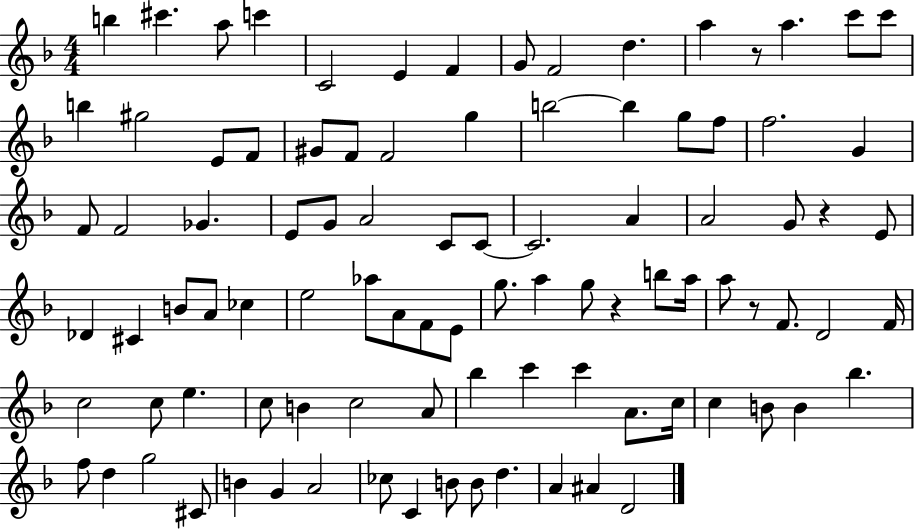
B5/q C#6/q. A5/e C6/q C4/h E4/q F4/q G4/e F4/h D5/q. A5/q R/e A5/q. C6/e C6/e B5/q G#5/h E4/e F4/e G#4/e F4/e F4/h G5/q B5/h B5/q G5/e F5/e F5/h. G4/q F4/e F4/h Gb4/q. E4/e G4/e A4/h C4/e C4/e C4/h. A4/q A4/h G4/e R/q E4/e Db4/q C#4/q B4/e A4/e Cb5/q E5/h Ab5/e A4/e F4/e E4/e G5/e. A5/q G5/e R/q B5/e A5/s A5/e R/e F4/e. D4/h F4/s C5/h C5/e E5/q. C5/e B4/q C5/h A4/e Bb5/q C6/q C6/q A4/e. C5/s C5/q B4/e B4/q Bb5/q. F5/e D5/q G5/h C#4/e B4/q G4/q A4/h Cb5/e C4/q B4/e B4/e D5/q. A4/q A#4/q D4/h